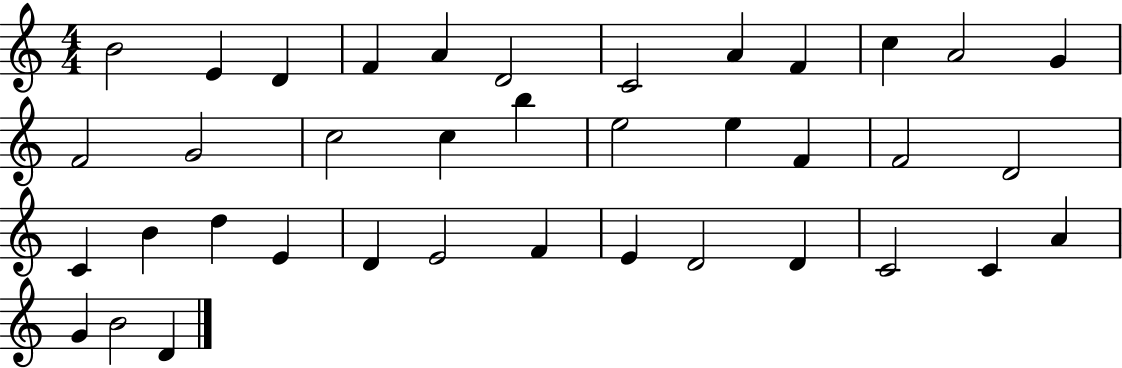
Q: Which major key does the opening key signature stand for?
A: C major